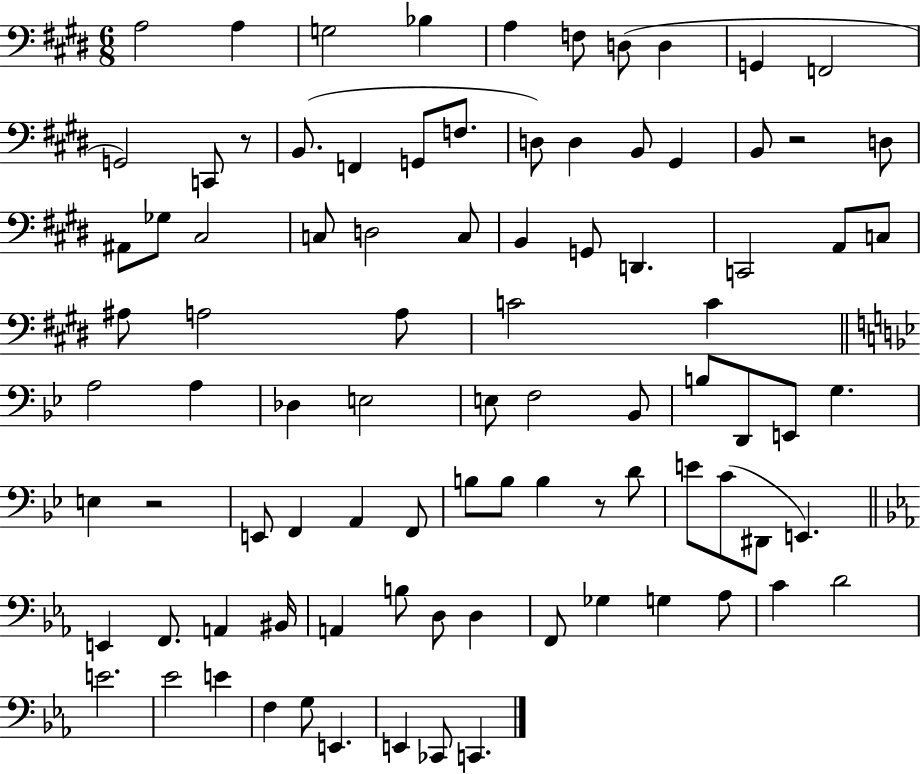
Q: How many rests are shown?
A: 4